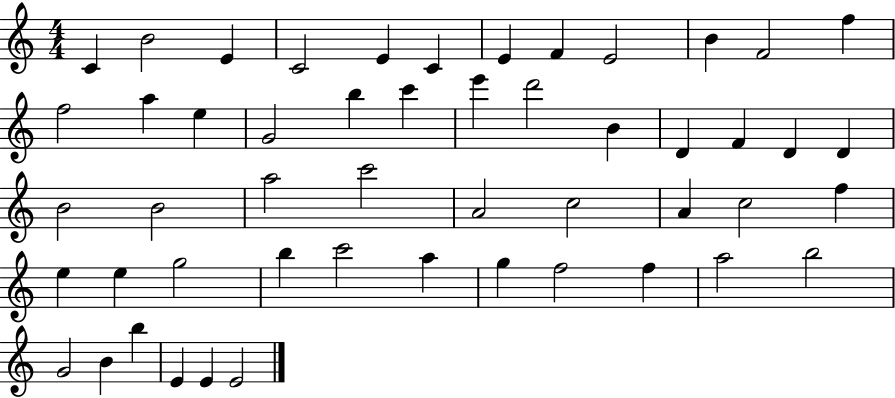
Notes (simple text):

C4/q B4/h E4/q C4/h E4/q C4/q E4/q F4/q E4/h B4/q F4/h F5/q F5/h A5/q E5/q G4/h B5/q C6/q E6/q D6/h B4/q D4/q F4/q D4/q D4/q B4/h B4/h A5/h C6/h A4/h C5/h A4/q C5/h F5/q E5/q E5/q G5/h B5/q C6/h A5/q G5/q F5/h F5/q A5/h B5/h G4/h B4/q B5/q E4/q E4/q E4/h